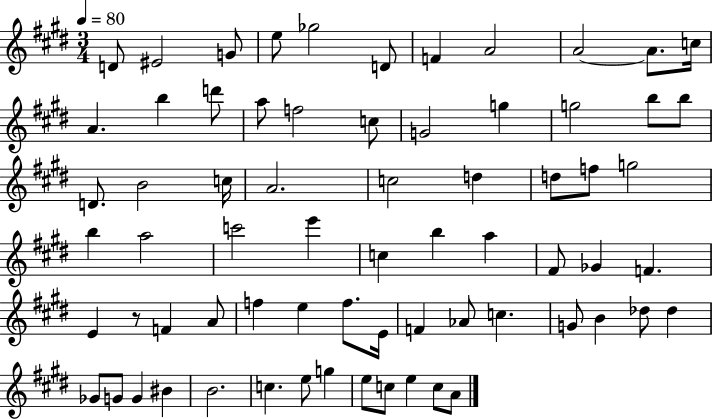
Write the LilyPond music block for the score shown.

{
  \clef treble
  \numericTimeSignature
  \time 3/4
  \key e \major
  \tempo 4 = 80
  d'8 eis'2 g'8 | e''8 ges''2 d'8 | f'4 a'2 | a'2~ a'8. c''16 | \break a'4. b''4 d'''8 | a''8 f''2 c''8 | g'2 g''4 | g''2 b''8 b''8 | \break d'8. b'2 c''16 | a'2. | c''2 d''4 | d''8 f''8 g''2 | \break b''4 a''2 | c'''2 e'''4 | c''4 b''4 a''4 | fis'8 ges'4 f'4. | \break e'4 r8 f'4 a'8 | f''4 e''4 f''8. e'16 | f'4 aes'8 c''4. | g'8 b'4 des''8 des''4 | \break ges'8 g'8 g'4 bis'4 | b'2. | c''4. e''8 g''4 | e''8 c''8 e''4 c''8 a'8 | \break \bar "|."
}